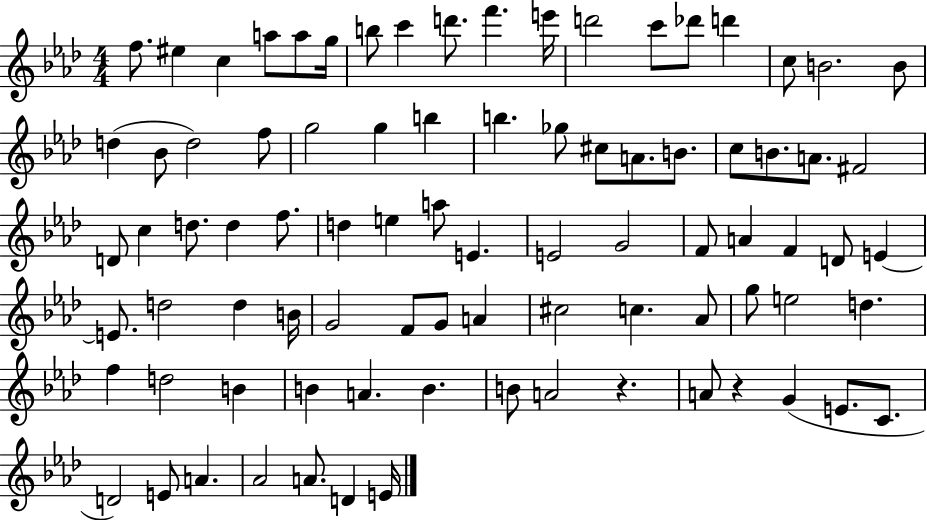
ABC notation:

X:1
T:
M:4/4
L:1/8
K:Ab
f3/2 ^e2 c2 =a =a g/2 | =b c'2 =d'3/2 f'3 =e'/2 | =d'4 c' _d' =d'2 | c =B6 =B |
(=d2 B =d4) f | g4 g2 =b2 | =b3 _g ^c =A3/2 =B3/2 | c =B3/2 =A3/2 ^F4 |
=D c2 =d3/2 =d2 f3/2 | =d2 =e2 =a =E3 | =E4 G4 | F =A2 F2 =D =E2- |
=E3/2 =d4 =d2 =B/2 | G4 F G =A2 | ^c4 =c3 A | g =e4 =d3 |
f2 =d4 =B2 | =B2 =A3 =B3 | =B =A4 z3 | =A z2 (G2 =E3/2 C3/2 |
=D4) =E =A3 | A4 =A3/2 =D2 =E/2 |]